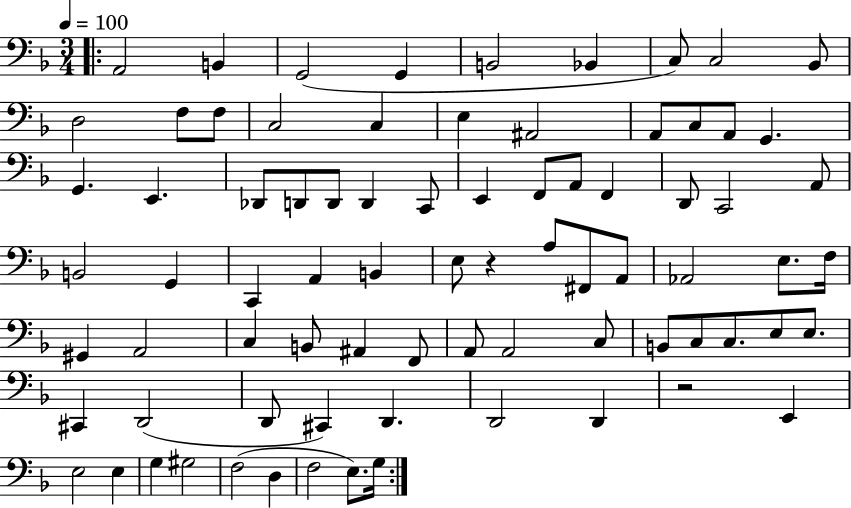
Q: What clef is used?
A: bass